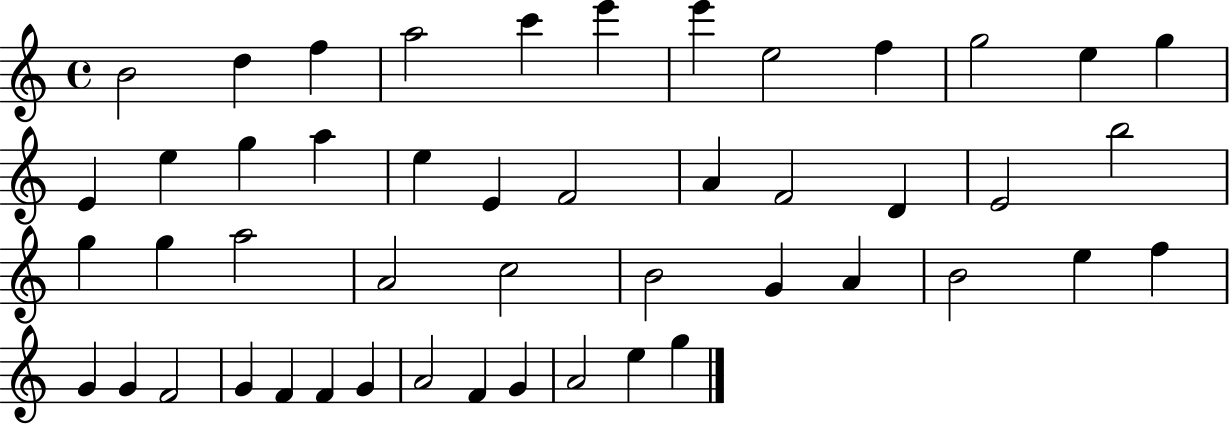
B4/h D5/q F5/q A5/h C6/q E6/q E6/q E5/h F5/q G5/h E5/q G5/q E4/q E5/q G5/q A5/q E5/q E4/q F4/h A4/q F4/h D4/q E4/h B5/h G5/q G5/q A5/h A4/h C5/h B4/h G4/q A4/q B4/h E5/q F5/q G4/q G4/q F4/h G4/q F4/q F4/q G4/q A4/h F4/q G4/q A4/h E5/q G5/q